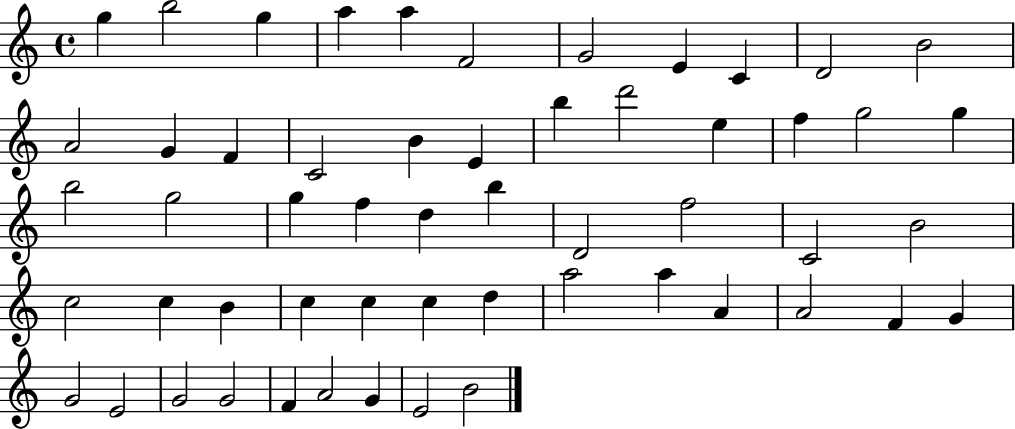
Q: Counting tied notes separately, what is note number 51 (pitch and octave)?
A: F4